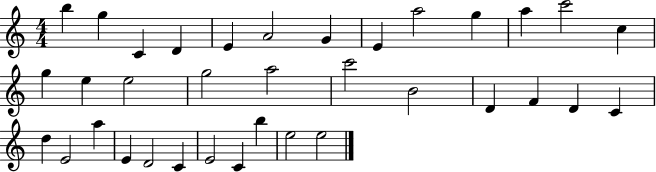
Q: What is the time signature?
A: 4/4